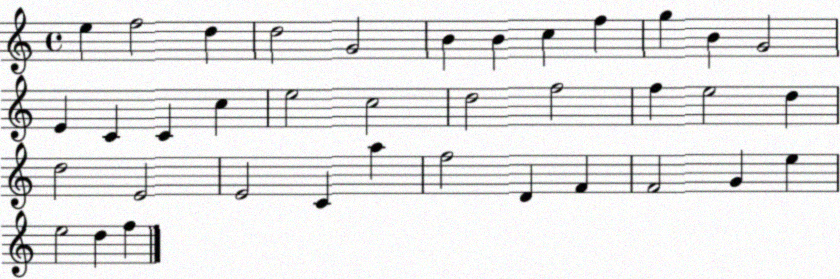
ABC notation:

X:1
T:
M:C
L:1/8
K:C
e2 f4 d2 | d4 G4 | B2 B2 c2 f2 | g2 B2 G4 |
E2 C2 C2 c2 | e4 c4 | d4 f4 | f2 e4 d2 |
d4 E4 | E4 C2 a2 | f4 D2 F2 | F4 G2 e2 |
e4 d2 f2 |]